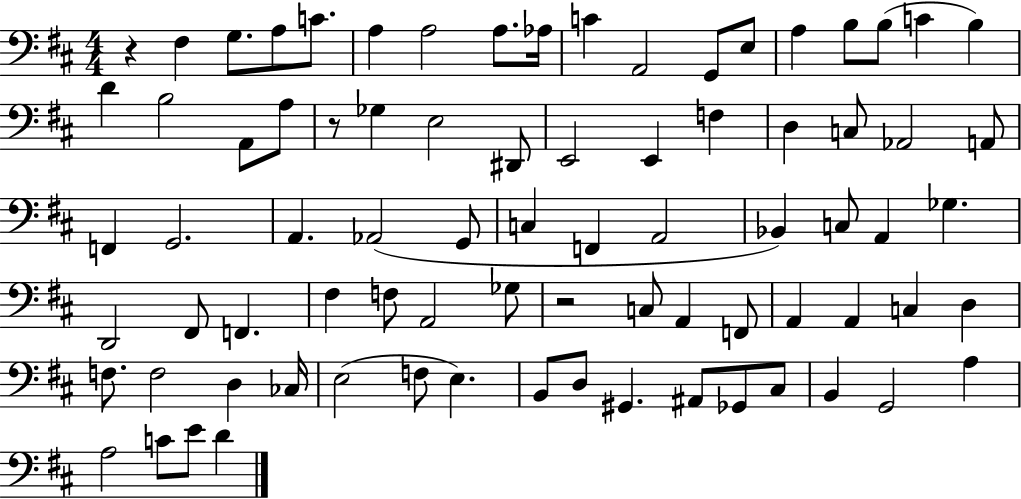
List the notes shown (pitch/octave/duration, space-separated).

R/q F#3/q G3/e. A3/e C4/e. A3/q A3/h A3/e. Ab3/s C4/q A2/h G2/e E3/e A3/q B3/e B3/e C4/q B3/q D4/q B3/h A2/e A3/e R/e Gb3/q E3/h D#2/e E2/h E2/q F3/q D3/q C3/e Ab2/h A2/e F2/q G2/h. A2/q. Ab2/h G2/e C3/q F2/q A2/h Bb2/q C3/e A2/q Gb3/q. D2/h F#2/e F2/q. F#3/q F3/e A2/h Gb3/e R/h C3/e A2/q F2/e A2/q A2/q C3/q D3/q F3/e. F3/h D3/q Cb3/s E3/h F3/e E3/q. B2/e D3/e G#2/q. A#2/e Gb2/e C#3/e B2/q G2/h A3/q A3/h C4/e E4/e D4/q